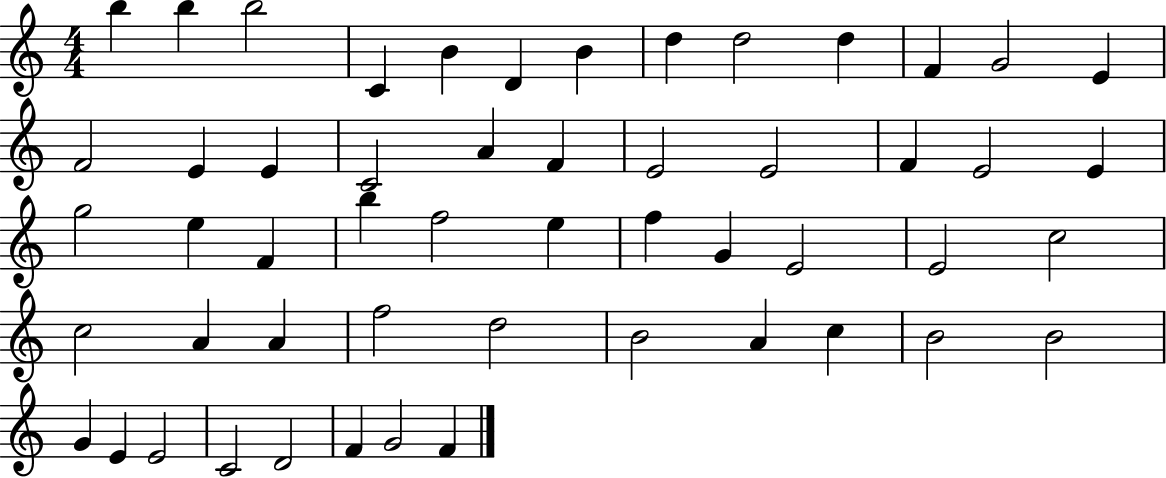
B5/q B5/q B5/h C4/q B4/q D4/q B4/q D5/q D5/h D5/q F4/q G4/h E4/q F4/h E4/q E4/q C4/h A4/q F4/q E4/h E4/h F4/q E4/h E4/q G5/h E5/q F4/q B5/q F5/h E5/q F5/q G4/q E4/h E4/h C5/h C5/h A4/q A4/q F5/h D5/h B4/h A4/q C5/q B4/h B4/h G4/q E4/q E4/h C4/h D4/h F4/q G4/h F4/q